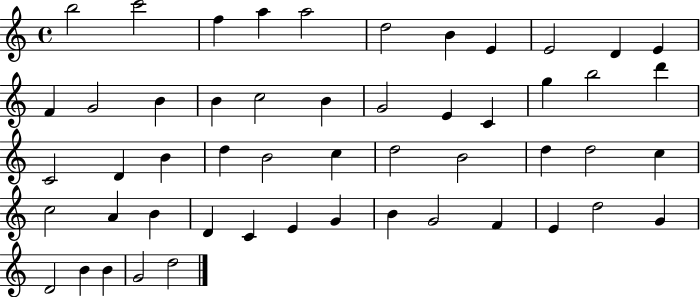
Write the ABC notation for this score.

X:1
T:
M:C
L:1/8
K:C
b4 c'4 | f2 a2 a4 | d4 B2 E2 | E4 D2 E2 |
F2 G4 B2 | B2 c4 B2 | G4 E2 C2 | g2 b4 d'2 |
C4 D2 B2 | d2 B4 c2 | d4 B4 | d2 d4 c2 |
c4 A2 B2 | D2 C2 E2 G2 | B2 G4 F2 | E2 d4 G2 |
D4 B2 B2 | G4 d4 |]